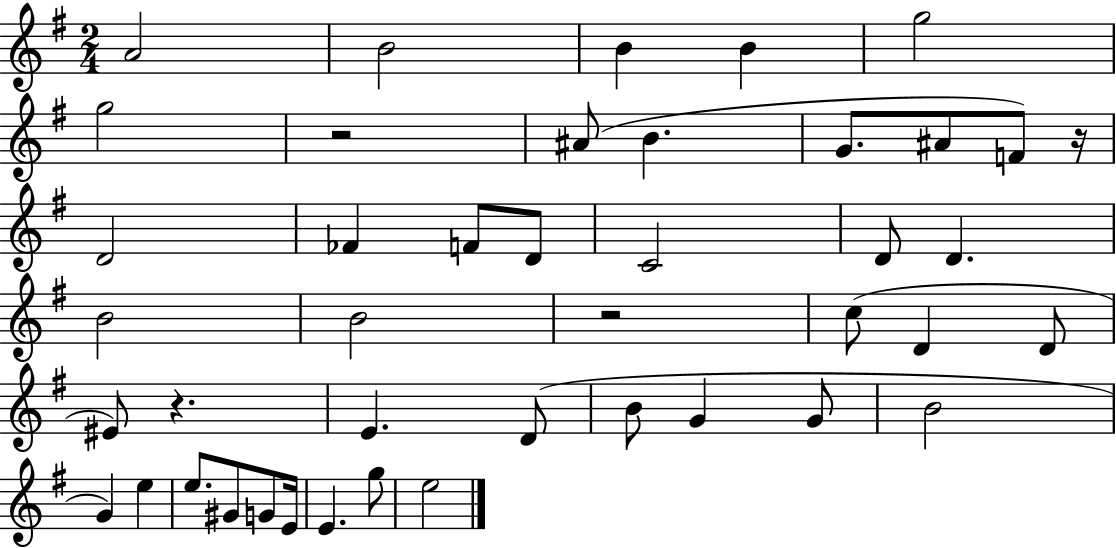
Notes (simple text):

A4/h B4/h B4/q B4/q G5/h G5/h R/h A#4/e B4/q. G4/e. A#4/e F4/e R/s D4/h Fb4/q F4/e D4/e C4/h D4/e D4/q. B4/h B4/h R/h C5/e D4/q D4/e E#4/e R/q. E4/q. D4/e B4/e G4/q G4/e B4/h G4/q E5/q E5/e. G#4/e G4/e E4/s E4/q. G5/e E5/h